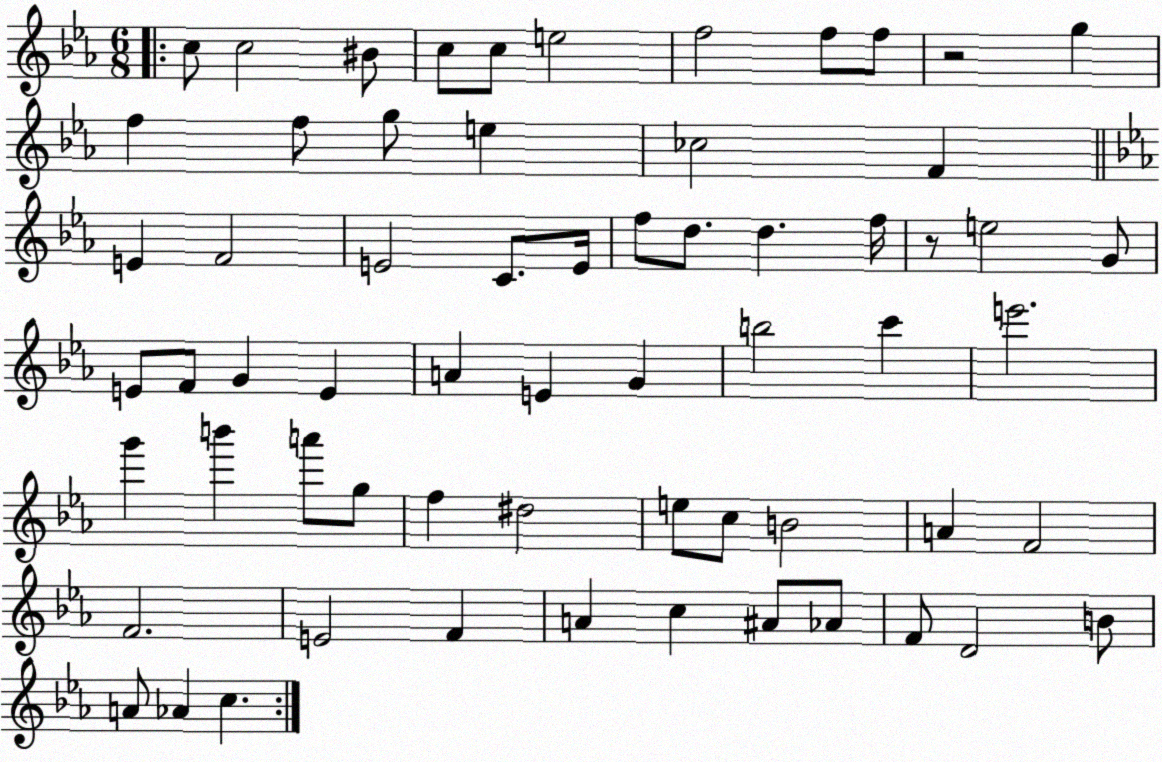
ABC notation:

X:1
T:
M:6/8
L:1/8
K:Eb
|: c c4 ^B | c c =e4 | f4 f f | z4 g2 |
f2 f g =e2 | _c4 F2 ||
K:Eb
=E2 F4 | =E4 C3/2 =E/2 | f d3/2 d3 f/2 | z =e4 G |
=E F G2 =E2 | =A2 =E2 G2 | =b4 c'2 | =e'6 |
g'2 =b'2 =a' g | f2 ^d4 | =e c =B4 | =A2 F4 |
F6 | =E4 F2 | =A2 c2 ^A _A | F D4 =B |
=A _A2 c3 :|